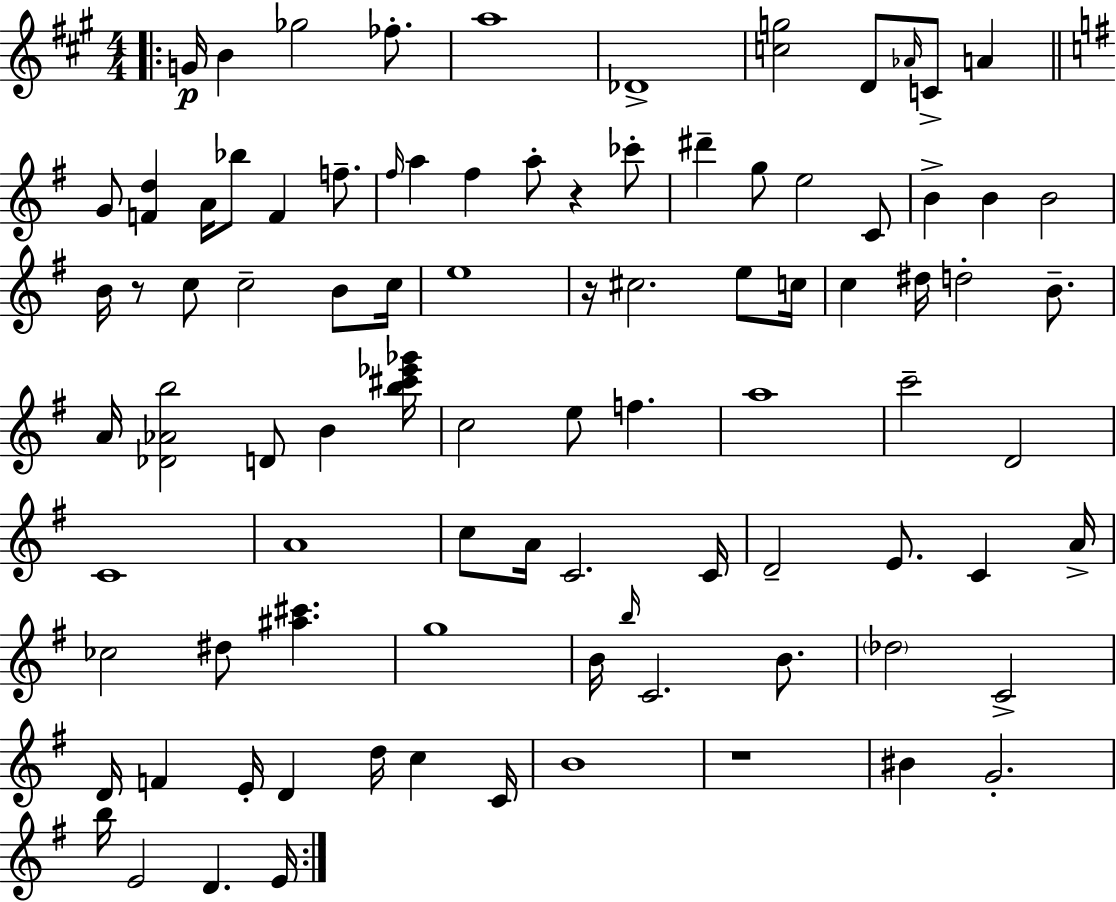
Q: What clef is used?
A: treble